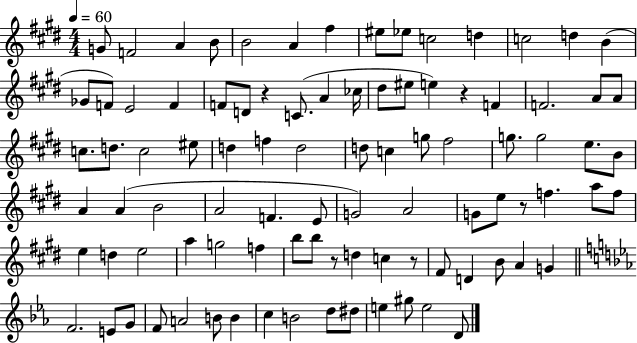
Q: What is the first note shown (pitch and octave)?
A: G4